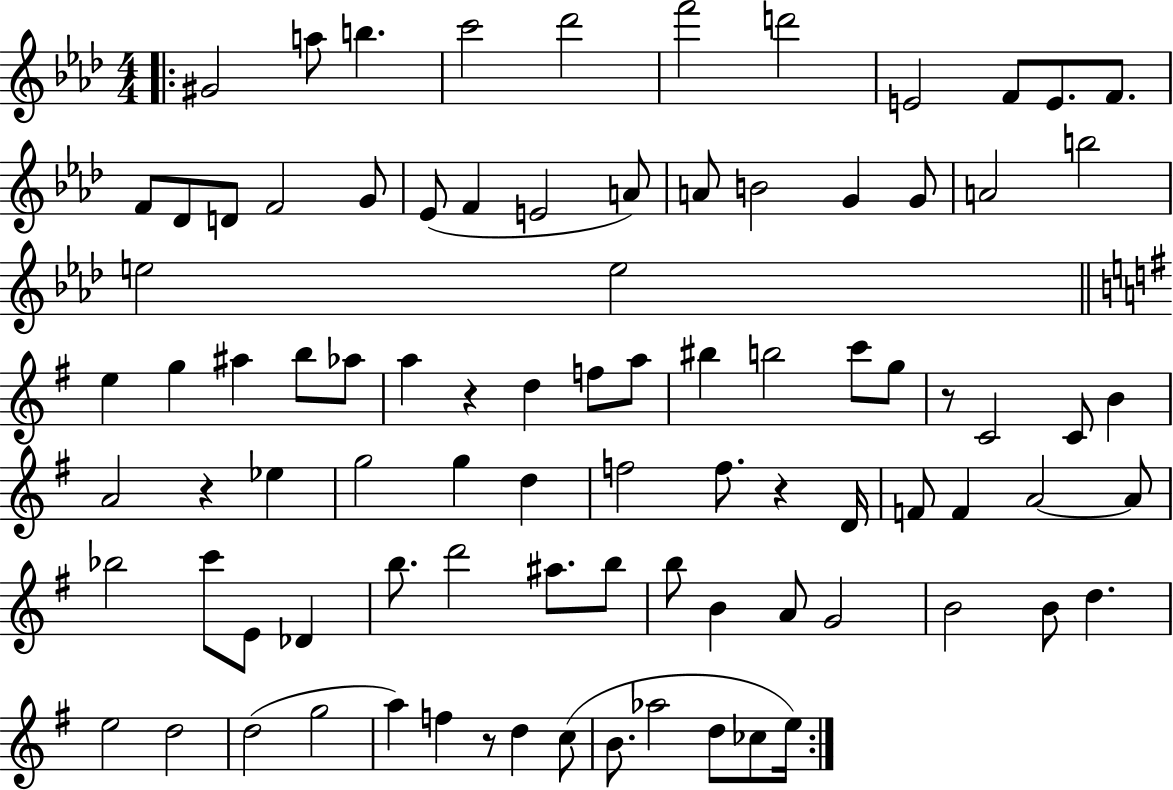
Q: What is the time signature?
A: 4/4